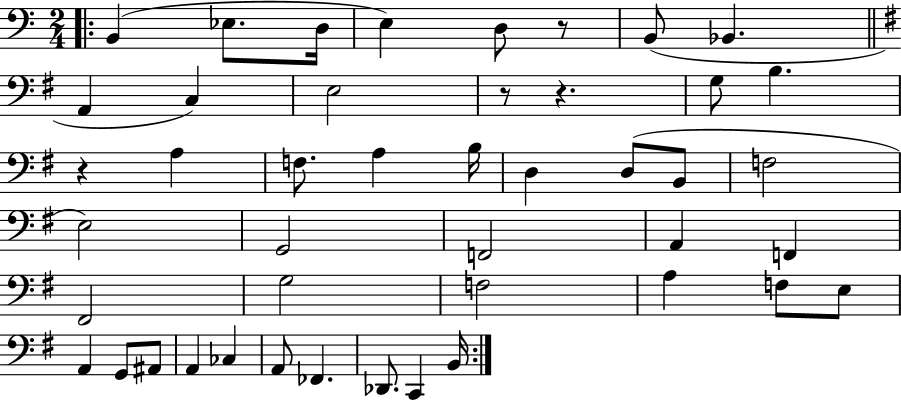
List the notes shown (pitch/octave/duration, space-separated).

B2/q Eb3/e. D3/s E3/q D3/e R/e B2/e Bb2/q. A2/q C3/q E3/h R/e R/q. G3/e B3/q. R/q A3/q F3/e. A3/q B3/s D3/q D3/e B2/e F3/h E3/h G2/h F2/h A2/q F2/q F#2/h G3/h F3/h A3/q F3/e E3/e A2/q G2/e A#2/e A2/q Cb3/q A2/e Fb2/q. Db2/e. C2/q B2/s